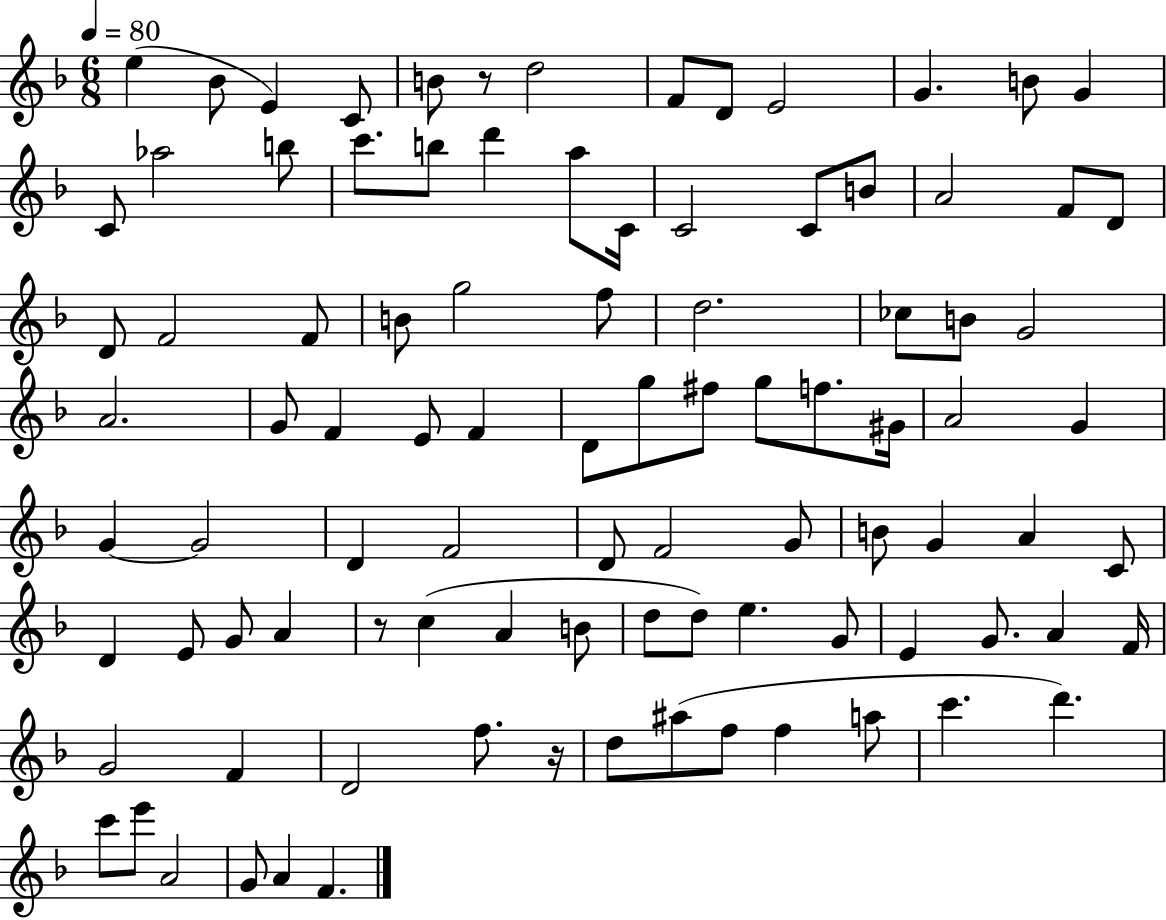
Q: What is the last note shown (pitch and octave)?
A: F4